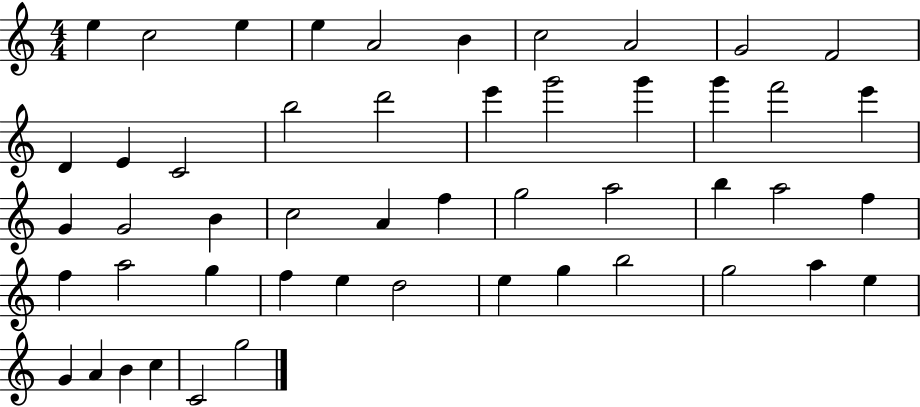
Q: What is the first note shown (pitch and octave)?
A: E5